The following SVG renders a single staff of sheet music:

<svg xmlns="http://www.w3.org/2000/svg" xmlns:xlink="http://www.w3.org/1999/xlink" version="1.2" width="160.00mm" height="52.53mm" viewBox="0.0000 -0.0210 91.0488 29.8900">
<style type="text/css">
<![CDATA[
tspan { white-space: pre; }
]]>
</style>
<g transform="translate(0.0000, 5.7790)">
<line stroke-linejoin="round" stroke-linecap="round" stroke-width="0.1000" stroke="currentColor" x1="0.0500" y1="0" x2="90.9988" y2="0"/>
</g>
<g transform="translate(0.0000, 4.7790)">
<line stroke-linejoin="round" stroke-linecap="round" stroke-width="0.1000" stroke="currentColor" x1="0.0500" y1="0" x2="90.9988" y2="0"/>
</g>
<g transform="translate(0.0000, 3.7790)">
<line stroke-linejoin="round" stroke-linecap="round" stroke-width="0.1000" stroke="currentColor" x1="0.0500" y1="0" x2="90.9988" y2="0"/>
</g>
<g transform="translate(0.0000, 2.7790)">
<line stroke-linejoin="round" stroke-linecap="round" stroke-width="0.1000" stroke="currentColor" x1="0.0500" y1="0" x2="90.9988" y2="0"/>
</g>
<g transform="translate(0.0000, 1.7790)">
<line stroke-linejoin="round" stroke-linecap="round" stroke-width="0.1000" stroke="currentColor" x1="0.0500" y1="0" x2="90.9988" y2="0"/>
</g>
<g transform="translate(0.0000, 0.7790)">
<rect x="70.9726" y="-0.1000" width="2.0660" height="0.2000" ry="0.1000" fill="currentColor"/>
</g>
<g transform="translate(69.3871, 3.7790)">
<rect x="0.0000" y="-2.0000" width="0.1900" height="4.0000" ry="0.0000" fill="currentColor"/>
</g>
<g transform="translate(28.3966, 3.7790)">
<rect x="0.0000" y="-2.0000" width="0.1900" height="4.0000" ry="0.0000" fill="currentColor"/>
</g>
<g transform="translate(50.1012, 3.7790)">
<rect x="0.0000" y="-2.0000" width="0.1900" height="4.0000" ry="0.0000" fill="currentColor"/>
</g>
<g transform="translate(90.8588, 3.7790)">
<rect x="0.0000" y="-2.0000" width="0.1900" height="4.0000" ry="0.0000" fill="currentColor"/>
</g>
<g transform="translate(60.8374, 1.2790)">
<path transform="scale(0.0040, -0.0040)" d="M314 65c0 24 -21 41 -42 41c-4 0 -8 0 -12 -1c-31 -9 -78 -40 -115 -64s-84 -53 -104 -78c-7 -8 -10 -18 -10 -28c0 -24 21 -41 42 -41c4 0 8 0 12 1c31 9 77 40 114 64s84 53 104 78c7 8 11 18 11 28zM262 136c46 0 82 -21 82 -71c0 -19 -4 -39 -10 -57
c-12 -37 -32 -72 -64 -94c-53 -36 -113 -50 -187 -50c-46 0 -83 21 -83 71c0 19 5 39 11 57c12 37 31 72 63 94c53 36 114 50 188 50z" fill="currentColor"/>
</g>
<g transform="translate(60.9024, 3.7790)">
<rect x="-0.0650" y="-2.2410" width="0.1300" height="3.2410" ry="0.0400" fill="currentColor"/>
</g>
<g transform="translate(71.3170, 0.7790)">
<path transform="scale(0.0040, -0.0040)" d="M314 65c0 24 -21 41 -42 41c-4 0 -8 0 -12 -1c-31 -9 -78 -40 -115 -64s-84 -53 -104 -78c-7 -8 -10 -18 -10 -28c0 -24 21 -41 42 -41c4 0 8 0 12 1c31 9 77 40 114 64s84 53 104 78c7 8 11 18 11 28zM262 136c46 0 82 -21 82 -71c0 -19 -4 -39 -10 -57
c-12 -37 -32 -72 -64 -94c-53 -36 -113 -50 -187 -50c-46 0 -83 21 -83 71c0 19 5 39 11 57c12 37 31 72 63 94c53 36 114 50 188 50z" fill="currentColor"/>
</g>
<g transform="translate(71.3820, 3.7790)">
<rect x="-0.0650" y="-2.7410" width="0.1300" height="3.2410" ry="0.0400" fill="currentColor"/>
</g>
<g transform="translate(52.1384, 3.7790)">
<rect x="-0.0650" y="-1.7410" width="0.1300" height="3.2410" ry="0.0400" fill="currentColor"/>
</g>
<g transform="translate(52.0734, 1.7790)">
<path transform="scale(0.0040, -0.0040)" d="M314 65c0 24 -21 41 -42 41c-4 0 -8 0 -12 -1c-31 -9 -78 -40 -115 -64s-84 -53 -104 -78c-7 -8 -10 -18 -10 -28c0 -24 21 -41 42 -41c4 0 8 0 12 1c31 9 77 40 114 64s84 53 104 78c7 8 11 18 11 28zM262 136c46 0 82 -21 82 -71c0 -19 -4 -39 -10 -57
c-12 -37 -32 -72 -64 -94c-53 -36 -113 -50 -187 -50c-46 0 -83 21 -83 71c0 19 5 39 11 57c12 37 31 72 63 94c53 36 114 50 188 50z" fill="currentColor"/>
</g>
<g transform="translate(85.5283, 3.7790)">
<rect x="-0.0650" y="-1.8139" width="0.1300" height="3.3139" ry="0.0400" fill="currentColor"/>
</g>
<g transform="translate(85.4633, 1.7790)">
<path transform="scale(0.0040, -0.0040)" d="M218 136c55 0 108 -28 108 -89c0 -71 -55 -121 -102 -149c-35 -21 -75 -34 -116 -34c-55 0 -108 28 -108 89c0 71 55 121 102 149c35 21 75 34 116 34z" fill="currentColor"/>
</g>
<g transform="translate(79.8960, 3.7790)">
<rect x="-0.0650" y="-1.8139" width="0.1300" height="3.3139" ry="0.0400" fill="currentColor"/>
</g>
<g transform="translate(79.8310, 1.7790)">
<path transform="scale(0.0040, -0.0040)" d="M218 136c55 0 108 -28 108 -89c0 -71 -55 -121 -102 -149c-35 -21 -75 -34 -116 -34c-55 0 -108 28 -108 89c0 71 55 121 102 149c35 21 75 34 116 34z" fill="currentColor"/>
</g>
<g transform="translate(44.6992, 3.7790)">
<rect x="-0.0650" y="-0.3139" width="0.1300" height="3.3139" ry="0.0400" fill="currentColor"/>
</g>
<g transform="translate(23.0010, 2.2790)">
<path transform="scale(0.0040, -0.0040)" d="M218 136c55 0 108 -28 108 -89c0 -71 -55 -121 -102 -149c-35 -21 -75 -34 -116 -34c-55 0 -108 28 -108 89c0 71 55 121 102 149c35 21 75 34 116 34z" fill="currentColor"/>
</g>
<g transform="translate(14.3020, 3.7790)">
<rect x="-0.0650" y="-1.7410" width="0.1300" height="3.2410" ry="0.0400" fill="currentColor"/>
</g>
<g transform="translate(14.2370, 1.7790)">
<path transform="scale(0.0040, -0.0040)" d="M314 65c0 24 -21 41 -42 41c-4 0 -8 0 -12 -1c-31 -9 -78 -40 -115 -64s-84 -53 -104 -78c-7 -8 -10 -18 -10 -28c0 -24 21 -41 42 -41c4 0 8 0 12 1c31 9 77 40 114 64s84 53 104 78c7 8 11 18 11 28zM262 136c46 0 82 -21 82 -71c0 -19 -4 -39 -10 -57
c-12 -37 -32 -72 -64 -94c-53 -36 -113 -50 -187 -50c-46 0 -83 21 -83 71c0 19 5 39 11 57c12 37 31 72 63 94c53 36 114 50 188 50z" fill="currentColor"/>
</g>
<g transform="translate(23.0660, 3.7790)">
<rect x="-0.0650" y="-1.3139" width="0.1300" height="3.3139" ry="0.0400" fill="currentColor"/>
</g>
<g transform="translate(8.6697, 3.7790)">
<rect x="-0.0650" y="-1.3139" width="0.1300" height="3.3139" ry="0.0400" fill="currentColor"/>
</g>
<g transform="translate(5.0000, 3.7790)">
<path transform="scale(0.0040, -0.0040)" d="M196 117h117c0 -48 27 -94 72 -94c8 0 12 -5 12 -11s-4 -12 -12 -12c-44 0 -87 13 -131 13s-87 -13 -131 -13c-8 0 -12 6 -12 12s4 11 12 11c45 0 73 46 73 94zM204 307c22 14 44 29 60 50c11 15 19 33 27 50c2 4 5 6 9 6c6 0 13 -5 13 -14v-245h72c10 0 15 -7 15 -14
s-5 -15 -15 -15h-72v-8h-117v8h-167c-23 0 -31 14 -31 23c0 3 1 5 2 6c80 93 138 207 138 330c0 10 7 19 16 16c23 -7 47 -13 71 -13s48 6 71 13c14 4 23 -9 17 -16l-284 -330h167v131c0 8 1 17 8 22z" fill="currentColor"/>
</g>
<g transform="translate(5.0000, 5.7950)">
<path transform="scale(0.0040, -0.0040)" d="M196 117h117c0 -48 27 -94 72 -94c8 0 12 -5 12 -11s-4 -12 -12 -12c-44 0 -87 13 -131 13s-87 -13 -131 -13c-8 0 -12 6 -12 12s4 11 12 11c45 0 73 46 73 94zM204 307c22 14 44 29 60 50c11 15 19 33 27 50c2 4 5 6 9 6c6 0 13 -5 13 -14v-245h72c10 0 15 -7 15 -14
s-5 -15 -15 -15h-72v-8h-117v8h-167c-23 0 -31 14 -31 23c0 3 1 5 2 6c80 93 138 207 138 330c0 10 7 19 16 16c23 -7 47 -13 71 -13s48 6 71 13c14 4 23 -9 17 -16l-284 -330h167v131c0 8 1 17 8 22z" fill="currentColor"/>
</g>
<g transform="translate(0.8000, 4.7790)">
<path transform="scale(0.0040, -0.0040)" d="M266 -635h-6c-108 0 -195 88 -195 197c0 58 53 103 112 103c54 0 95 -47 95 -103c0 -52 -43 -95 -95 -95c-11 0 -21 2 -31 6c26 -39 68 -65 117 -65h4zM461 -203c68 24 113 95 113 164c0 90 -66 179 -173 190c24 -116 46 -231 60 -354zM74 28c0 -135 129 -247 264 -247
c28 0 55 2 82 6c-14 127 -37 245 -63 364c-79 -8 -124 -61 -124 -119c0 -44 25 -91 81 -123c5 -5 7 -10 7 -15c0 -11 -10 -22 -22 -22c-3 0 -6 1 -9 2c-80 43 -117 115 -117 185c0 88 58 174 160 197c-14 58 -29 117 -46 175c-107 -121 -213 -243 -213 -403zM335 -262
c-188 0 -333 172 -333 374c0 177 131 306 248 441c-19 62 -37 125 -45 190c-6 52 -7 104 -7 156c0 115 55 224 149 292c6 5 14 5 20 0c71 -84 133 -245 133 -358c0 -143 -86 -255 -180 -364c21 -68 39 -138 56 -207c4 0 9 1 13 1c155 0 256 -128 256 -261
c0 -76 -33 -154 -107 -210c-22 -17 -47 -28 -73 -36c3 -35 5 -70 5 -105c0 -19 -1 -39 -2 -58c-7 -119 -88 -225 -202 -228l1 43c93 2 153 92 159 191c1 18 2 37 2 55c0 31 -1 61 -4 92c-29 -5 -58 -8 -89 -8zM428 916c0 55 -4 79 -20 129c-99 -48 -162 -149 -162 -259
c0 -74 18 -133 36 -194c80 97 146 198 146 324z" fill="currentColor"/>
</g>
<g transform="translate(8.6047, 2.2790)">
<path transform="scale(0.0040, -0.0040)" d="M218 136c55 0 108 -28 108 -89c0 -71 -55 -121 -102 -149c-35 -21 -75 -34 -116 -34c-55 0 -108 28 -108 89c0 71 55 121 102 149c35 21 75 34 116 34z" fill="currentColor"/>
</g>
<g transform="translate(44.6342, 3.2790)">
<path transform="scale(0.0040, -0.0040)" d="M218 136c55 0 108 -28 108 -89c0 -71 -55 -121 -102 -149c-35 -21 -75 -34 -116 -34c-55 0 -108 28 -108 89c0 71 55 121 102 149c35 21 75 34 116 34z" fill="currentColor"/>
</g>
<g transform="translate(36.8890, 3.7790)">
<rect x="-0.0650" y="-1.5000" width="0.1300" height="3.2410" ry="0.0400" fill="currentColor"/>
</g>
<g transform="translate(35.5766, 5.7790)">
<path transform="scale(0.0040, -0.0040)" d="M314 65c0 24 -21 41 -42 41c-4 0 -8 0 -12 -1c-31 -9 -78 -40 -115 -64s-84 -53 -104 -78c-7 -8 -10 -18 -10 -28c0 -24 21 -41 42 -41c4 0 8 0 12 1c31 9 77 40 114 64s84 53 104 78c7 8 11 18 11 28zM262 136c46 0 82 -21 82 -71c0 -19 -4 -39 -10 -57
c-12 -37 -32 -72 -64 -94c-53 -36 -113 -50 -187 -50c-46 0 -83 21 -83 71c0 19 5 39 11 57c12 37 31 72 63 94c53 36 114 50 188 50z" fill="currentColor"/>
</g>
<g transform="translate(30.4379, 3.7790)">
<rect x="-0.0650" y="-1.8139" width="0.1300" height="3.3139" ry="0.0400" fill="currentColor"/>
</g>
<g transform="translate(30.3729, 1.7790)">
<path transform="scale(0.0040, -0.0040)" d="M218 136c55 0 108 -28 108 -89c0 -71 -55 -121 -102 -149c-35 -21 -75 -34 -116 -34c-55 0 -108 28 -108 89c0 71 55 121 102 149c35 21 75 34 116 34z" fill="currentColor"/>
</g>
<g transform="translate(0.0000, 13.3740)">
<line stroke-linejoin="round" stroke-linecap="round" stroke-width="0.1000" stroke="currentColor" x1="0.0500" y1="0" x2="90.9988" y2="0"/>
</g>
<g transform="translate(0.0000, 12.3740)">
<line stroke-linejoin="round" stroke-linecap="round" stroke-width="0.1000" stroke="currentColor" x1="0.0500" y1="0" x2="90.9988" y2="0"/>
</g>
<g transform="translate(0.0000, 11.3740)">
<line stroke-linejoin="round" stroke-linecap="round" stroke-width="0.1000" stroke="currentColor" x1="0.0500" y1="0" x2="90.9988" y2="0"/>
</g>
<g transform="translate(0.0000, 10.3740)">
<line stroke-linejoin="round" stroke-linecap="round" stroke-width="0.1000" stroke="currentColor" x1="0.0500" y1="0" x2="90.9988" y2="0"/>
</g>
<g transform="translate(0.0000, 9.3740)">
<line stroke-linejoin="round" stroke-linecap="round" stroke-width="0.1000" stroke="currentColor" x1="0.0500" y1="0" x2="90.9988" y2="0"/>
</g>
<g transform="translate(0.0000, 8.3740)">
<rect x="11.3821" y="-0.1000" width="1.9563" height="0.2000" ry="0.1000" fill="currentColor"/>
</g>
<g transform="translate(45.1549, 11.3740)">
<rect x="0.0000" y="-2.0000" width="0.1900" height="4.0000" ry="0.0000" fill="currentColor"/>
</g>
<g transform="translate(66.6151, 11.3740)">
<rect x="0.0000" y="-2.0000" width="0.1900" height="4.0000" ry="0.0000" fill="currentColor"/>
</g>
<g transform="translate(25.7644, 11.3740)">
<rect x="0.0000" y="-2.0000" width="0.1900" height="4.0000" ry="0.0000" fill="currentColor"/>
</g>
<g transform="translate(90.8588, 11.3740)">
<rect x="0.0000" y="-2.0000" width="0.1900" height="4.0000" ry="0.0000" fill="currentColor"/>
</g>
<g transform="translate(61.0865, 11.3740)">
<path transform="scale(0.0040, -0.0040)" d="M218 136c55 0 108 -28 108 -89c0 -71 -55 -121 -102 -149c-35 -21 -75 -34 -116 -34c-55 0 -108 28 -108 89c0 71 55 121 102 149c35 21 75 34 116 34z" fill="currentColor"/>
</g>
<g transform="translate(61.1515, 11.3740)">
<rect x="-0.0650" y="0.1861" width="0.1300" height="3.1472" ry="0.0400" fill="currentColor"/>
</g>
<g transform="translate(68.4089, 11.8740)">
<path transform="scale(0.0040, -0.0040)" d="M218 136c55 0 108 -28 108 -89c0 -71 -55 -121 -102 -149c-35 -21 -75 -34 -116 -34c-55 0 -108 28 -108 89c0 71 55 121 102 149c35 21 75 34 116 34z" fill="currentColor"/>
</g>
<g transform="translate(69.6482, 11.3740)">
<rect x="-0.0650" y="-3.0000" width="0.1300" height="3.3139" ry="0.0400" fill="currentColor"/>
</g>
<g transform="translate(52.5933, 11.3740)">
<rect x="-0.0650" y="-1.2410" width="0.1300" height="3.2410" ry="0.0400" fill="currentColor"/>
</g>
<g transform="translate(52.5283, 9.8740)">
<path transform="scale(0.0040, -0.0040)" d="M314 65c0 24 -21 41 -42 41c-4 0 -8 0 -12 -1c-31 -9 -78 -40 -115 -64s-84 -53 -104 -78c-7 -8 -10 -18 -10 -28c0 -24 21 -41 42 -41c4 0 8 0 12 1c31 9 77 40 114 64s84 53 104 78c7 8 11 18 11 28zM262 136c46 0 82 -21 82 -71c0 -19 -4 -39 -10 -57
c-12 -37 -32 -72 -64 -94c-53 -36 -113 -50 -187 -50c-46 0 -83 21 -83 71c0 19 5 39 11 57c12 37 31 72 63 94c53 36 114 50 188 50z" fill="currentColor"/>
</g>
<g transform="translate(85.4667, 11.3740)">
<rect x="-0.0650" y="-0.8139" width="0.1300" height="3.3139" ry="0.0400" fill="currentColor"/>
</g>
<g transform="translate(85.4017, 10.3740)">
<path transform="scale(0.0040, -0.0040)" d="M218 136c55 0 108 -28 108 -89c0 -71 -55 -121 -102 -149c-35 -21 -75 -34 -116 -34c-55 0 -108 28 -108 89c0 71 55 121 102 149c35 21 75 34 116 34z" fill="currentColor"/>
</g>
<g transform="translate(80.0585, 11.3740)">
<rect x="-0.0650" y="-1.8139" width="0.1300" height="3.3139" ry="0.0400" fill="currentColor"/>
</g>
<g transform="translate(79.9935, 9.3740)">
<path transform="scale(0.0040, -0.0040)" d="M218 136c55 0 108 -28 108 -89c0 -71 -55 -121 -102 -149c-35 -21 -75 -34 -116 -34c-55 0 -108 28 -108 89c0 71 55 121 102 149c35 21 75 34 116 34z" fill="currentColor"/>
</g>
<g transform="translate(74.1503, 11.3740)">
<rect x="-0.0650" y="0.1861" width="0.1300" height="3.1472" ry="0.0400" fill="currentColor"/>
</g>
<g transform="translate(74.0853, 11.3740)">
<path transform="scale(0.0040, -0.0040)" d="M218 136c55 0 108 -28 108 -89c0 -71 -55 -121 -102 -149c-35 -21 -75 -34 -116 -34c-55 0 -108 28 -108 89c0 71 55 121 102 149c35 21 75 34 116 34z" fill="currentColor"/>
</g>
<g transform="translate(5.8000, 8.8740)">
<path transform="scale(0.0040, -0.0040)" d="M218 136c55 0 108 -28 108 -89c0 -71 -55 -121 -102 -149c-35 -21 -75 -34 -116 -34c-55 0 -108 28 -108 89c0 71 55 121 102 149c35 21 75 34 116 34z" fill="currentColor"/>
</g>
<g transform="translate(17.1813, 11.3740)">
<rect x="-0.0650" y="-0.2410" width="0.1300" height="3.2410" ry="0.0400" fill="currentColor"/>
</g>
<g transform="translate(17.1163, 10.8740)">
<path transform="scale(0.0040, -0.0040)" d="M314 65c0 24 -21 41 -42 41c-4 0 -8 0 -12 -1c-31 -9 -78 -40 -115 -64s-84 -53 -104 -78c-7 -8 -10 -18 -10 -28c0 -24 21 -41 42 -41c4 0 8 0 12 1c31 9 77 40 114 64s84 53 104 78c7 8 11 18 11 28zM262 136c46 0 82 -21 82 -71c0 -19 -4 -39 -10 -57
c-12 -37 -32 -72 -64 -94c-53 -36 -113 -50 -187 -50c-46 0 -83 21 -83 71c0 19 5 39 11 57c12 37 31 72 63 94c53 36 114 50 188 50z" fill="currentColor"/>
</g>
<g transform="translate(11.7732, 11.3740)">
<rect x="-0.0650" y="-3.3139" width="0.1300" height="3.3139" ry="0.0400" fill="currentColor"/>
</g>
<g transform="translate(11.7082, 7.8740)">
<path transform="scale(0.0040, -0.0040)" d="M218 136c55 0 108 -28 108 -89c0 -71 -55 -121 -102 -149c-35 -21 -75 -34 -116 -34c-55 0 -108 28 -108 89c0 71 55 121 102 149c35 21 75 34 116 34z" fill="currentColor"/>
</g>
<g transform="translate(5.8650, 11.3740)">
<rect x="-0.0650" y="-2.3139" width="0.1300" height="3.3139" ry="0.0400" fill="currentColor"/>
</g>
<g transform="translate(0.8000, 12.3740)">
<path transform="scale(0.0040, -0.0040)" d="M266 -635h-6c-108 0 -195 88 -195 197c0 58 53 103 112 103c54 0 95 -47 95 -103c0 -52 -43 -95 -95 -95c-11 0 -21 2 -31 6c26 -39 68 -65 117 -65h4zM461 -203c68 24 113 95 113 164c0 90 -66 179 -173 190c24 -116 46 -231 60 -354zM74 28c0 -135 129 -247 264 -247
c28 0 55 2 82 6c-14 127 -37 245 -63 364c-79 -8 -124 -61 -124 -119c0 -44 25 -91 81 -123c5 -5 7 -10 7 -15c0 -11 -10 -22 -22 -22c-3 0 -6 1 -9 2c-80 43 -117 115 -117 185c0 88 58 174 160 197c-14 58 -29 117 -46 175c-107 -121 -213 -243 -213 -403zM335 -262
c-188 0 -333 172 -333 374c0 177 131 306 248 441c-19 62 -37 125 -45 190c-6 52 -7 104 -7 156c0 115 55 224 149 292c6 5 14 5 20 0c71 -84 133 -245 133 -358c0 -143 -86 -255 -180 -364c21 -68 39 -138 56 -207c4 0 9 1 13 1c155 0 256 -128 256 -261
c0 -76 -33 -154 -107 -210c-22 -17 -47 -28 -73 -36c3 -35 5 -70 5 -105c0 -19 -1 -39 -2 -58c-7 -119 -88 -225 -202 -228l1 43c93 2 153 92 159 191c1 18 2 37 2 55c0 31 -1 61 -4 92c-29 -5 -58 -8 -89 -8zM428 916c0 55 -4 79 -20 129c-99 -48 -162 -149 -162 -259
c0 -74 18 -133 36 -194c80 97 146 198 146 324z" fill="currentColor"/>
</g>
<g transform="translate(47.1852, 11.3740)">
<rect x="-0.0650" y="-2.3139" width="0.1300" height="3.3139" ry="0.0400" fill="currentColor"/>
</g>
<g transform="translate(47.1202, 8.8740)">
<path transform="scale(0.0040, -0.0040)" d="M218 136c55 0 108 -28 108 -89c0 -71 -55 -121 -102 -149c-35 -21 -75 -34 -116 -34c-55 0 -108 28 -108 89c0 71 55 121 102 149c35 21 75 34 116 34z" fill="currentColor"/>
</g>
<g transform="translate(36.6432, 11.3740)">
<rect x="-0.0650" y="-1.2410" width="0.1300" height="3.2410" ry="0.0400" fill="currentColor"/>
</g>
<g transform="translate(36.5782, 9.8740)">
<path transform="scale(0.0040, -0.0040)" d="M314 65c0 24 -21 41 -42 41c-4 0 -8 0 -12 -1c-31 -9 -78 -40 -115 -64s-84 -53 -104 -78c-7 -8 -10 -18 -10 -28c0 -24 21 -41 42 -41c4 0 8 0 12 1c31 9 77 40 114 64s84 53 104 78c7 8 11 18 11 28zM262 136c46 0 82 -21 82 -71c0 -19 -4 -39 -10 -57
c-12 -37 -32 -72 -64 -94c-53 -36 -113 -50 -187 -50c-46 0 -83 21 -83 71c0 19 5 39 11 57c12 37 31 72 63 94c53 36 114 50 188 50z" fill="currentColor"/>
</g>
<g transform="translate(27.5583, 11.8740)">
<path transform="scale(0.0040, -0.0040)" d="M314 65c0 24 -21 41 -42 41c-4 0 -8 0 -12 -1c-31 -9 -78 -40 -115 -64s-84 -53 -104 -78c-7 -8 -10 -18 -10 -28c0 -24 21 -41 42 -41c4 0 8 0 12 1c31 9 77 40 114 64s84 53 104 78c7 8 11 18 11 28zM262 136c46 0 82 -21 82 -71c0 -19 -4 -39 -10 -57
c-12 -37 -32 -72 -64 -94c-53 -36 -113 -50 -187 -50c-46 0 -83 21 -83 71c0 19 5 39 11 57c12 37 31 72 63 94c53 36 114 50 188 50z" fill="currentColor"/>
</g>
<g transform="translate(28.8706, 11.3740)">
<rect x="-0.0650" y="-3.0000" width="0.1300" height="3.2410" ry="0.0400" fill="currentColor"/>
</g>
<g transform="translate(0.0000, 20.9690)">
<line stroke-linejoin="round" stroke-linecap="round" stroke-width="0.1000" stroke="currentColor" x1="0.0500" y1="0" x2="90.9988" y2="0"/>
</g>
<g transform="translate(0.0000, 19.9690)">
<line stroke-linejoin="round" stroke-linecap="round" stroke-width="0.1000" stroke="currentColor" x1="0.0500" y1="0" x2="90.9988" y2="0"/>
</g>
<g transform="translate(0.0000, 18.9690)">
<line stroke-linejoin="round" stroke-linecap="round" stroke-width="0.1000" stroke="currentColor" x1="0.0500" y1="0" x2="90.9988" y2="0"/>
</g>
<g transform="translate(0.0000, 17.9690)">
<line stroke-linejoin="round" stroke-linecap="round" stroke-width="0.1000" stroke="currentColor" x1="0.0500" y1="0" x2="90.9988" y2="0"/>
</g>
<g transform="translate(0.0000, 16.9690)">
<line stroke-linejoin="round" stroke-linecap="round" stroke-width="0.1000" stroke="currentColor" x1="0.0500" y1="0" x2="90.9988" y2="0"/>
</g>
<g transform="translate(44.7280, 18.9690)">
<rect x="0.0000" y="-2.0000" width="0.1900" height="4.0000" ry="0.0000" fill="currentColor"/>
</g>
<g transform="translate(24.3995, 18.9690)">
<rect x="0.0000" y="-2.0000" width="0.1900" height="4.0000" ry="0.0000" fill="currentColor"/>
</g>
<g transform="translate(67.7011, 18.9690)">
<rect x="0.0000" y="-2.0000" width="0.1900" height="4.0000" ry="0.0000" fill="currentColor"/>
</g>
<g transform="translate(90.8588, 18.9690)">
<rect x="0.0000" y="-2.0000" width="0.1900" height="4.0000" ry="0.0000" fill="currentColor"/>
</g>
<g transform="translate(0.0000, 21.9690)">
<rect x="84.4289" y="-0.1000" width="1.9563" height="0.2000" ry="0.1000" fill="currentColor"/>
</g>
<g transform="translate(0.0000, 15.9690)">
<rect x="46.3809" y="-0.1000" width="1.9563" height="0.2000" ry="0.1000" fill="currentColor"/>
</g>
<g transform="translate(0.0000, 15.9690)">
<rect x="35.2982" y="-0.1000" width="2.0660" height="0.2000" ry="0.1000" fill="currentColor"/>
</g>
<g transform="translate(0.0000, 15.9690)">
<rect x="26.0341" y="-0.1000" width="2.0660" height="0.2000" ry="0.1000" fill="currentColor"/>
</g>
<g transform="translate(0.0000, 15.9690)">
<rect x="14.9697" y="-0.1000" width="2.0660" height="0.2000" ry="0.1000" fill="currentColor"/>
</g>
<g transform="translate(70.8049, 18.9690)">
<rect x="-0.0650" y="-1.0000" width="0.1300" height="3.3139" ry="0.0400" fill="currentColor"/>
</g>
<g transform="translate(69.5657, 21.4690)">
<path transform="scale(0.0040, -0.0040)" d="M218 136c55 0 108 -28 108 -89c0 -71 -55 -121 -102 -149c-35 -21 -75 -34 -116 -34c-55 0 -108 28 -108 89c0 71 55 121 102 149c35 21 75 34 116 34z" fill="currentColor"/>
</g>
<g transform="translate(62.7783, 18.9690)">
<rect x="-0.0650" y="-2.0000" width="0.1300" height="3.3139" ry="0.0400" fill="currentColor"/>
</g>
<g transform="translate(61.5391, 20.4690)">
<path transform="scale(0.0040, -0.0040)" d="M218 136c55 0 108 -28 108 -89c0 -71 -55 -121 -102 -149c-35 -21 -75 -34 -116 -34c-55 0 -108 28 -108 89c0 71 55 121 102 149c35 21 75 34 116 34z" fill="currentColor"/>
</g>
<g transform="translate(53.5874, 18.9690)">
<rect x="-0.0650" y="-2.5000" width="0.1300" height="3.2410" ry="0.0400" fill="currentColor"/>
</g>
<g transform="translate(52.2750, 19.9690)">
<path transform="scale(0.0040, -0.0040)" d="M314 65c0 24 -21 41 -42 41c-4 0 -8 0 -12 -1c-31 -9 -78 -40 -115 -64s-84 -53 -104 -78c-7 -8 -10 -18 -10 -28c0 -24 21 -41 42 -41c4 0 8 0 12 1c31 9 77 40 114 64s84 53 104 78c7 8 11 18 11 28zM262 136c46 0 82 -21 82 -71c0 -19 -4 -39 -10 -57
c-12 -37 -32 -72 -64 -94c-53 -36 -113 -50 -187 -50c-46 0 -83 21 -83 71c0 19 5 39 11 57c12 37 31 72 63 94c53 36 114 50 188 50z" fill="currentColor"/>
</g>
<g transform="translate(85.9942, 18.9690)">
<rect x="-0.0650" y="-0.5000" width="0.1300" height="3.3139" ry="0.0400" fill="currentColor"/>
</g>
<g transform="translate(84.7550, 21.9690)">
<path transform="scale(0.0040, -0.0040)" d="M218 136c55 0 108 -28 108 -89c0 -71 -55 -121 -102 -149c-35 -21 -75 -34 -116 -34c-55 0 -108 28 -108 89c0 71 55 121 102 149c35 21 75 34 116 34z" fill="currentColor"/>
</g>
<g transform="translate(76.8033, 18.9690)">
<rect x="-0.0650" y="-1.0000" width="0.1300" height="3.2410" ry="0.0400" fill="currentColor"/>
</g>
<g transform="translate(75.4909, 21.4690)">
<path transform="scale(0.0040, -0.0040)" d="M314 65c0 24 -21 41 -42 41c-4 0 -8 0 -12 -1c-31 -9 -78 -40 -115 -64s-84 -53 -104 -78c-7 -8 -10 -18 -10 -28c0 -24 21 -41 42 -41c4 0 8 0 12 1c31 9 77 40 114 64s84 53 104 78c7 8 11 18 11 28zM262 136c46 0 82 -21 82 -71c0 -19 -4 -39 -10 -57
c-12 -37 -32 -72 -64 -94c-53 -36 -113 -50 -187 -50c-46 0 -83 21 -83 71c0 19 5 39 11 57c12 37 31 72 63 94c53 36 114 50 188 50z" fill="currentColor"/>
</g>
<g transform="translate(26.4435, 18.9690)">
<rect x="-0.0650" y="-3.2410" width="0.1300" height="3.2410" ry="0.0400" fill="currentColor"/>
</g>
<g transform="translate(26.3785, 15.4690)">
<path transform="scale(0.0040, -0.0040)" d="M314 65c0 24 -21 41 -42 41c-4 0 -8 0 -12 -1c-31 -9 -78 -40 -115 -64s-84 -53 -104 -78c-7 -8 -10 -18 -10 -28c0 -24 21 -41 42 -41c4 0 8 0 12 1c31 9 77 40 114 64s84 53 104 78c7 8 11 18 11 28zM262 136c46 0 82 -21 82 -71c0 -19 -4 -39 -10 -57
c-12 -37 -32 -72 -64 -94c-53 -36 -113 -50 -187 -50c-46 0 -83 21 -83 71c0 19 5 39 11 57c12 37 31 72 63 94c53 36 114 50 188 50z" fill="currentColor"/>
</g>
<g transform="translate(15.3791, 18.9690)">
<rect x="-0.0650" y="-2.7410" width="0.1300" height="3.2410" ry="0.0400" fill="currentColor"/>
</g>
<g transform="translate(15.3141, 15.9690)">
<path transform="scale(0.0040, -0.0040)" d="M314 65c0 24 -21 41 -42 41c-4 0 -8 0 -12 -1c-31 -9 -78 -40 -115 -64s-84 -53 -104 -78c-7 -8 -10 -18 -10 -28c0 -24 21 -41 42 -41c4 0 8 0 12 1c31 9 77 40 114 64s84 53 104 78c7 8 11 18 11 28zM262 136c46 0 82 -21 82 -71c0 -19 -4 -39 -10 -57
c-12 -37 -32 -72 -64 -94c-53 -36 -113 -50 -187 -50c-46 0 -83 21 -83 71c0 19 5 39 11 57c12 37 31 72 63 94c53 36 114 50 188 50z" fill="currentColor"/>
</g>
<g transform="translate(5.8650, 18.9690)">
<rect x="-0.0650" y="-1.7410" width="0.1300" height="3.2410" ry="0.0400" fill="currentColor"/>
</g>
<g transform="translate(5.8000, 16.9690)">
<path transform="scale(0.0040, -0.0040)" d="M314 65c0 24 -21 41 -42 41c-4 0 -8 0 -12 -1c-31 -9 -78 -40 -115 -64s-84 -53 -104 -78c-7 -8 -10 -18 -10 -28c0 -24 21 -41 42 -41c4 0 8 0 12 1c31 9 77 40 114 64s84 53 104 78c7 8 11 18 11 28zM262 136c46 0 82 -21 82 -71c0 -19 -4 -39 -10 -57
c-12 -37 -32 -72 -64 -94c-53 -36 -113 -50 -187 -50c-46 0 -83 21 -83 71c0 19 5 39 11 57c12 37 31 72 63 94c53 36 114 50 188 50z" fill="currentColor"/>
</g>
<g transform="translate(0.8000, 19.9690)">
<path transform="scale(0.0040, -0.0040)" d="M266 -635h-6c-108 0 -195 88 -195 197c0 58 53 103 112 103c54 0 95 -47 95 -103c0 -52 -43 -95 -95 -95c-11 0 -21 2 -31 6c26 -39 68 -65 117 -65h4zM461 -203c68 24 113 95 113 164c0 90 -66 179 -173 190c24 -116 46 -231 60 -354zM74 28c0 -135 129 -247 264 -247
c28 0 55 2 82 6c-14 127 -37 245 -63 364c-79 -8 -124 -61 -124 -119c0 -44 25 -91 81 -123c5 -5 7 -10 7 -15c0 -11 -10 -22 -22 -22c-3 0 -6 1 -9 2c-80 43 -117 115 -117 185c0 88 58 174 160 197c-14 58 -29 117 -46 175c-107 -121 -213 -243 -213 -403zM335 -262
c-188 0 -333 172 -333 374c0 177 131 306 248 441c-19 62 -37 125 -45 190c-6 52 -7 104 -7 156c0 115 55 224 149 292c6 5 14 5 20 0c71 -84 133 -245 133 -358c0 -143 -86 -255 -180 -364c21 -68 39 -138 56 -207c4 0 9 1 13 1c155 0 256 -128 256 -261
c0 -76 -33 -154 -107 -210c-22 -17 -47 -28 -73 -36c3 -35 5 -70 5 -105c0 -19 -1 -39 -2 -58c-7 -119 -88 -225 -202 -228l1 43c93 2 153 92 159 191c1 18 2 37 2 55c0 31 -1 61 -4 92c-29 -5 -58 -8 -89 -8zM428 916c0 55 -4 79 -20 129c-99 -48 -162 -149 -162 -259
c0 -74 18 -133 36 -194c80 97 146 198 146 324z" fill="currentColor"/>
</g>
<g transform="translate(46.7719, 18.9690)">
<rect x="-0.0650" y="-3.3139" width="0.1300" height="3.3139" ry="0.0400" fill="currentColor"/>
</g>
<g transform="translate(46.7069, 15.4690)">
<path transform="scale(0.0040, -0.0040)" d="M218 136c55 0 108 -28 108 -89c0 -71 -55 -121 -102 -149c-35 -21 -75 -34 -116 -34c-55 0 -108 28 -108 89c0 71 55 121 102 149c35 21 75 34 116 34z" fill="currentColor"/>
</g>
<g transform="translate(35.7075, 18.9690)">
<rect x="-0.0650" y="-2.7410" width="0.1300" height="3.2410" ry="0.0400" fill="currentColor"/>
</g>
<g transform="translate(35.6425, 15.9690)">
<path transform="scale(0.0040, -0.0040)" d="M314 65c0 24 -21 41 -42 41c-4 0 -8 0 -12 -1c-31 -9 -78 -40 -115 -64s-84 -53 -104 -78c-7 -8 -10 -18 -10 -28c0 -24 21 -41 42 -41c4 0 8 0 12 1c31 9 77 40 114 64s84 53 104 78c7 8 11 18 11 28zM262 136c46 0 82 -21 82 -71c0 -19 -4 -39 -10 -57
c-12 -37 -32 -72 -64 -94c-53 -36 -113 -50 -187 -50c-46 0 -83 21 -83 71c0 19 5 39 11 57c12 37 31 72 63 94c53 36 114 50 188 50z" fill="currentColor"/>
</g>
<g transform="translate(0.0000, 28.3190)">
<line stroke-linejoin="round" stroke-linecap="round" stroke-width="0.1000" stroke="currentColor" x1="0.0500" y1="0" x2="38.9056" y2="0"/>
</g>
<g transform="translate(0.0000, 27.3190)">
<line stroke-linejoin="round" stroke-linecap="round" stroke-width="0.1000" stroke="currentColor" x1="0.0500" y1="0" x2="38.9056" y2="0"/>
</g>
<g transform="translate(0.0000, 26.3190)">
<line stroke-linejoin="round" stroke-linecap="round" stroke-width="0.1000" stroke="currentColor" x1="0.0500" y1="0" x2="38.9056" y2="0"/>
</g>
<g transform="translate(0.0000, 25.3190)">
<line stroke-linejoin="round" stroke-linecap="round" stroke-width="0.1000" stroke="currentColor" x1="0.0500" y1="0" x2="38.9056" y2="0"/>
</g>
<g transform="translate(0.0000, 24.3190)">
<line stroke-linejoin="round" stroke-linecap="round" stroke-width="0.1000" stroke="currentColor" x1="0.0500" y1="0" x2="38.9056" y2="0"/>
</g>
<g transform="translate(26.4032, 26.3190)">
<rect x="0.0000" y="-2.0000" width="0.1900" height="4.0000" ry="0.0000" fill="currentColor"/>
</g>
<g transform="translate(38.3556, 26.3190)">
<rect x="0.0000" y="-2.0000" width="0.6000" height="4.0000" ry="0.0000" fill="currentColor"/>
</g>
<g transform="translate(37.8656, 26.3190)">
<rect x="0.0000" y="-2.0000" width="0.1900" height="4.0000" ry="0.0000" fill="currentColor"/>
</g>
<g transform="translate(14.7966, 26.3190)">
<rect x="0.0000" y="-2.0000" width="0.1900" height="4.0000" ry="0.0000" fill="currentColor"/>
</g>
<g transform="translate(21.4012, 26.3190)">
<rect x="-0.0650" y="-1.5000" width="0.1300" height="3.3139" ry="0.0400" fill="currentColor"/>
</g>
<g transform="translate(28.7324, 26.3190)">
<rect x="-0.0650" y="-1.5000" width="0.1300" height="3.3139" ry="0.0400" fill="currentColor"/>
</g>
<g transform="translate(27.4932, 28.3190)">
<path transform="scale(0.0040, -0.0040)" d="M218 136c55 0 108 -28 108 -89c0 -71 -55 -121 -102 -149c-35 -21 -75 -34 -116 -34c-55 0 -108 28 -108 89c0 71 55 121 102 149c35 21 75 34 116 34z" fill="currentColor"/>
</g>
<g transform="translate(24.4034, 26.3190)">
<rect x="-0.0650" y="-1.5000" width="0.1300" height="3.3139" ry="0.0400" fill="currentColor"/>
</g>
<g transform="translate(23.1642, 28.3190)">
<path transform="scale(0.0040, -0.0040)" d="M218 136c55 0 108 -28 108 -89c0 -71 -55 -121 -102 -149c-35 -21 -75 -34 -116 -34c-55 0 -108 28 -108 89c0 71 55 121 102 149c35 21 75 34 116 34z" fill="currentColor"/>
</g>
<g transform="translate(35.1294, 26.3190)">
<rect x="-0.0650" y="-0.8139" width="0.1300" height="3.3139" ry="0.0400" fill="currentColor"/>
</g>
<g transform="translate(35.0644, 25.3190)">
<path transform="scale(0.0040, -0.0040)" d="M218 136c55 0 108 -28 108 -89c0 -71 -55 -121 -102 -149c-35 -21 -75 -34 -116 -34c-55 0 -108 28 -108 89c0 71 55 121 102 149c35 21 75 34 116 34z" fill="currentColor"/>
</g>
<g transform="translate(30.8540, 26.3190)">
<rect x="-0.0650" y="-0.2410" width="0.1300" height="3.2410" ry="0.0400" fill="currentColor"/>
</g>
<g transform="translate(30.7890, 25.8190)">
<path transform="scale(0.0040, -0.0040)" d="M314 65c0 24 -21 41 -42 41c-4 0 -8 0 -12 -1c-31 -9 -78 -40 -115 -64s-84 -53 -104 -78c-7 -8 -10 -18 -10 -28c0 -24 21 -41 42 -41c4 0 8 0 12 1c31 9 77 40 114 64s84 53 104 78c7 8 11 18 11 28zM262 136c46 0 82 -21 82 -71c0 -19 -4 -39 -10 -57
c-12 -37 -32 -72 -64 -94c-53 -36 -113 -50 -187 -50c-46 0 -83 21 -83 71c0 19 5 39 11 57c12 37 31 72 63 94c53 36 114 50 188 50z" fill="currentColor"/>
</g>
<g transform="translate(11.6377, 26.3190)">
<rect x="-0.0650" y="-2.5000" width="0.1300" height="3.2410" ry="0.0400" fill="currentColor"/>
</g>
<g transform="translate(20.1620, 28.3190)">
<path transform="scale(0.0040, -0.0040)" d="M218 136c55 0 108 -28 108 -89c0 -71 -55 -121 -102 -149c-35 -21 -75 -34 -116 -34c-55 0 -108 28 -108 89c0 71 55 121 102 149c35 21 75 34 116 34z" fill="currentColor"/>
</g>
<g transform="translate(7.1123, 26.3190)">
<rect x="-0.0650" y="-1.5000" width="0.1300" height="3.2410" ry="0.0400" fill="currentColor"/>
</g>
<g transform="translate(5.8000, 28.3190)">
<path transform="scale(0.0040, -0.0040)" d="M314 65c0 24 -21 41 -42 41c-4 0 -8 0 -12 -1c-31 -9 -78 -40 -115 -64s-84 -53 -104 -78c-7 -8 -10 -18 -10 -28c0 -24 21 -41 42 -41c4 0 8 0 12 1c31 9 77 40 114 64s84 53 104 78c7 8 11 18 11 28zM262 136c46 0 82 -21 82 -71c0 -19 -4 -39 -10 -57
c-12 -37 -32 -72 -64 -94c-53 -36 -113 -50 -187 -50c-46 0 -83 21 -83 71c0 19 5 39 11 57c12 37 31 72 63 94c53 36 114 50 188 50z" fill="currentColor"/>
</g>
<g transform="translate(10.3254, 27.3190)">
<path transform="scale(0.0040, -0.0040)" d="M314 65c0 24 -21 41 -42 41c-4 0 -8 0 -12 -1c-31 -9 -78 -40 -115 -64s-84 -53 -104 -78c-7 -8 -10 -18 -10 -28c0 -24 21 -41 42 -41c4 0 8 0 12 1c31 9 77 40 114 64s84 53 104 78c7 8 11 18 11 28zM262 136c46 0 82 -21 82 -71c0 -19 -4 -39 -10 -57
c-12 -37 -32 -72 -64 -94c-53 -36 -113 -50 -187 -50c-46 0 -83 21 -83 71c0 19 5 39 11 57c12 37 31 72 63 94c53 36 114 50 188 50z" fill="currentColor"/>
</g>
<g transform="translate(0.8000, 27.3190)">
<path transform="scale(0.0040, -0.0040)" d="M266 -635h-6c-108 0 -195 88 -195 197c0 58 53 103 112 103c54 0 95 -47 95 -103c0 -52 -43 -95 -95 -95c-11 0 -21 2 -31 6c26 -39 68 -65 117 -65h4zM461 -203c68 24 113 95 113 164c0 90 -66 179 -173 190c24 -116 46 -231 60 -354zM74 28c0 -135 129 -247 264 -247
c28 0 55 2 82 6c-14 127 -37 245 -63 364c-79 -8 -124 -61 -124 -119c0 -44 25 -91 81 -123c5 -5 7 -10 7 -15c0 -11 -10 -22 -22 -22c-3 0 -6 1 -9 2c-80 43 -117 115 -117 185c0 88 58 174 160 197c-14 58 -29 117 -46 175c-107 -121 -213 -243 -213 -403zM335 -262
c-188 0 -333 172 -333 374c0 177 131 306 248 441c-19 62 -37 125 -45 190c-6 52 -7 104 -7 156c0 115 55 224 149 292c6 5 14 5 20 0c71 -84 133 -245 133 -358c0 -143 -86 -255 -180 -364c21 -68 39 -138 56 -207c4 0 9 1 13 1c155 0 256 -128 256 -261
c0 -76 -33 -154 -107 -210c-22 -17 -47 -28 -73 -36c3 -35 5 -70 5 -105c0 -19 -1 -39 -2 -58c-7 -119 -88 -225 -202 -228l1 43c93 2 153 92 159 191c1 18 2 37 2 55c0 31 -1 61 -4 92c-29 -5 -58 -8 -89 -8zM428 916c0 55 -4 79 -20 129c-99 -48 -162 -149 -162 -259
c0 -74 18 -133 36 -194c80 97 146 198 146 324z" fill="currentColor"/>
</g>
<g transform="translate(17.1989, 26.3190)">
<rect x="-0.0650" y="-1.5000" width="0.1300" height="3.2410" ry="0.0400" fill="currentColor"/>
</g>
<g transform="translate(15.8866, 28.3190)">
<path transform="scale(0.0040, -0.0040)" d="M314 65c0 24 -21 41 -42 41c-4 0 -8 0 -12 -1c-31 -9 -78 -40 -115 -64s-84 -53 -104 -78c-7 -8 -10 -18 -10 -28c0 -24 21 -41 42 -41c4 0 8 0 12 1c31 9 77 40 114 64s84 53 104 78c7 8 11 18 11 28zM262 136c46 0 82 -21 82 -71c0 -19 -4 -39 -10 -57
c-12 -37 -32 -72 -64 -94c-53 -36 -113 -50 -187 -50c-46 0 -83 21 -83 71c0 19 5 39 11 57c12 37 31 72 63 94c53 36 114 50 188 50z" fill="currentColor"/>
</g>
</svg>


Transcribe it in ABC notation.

X:1
T:
M:4/4
L:1/8
K:C
e2 f4 e2 | f2 E4 c2 | f4 g4 | a4 f2 f2 |
g2 b2 c4 | A4 e4 | g2 e4 B2 | A2 B2 f2 d2 |
f4 a4 | b4 a4 | b2 G4 F2 | D2 D4 C2 |
E4 G4 | E4 E2 E2 | E2 c4 d2 |]